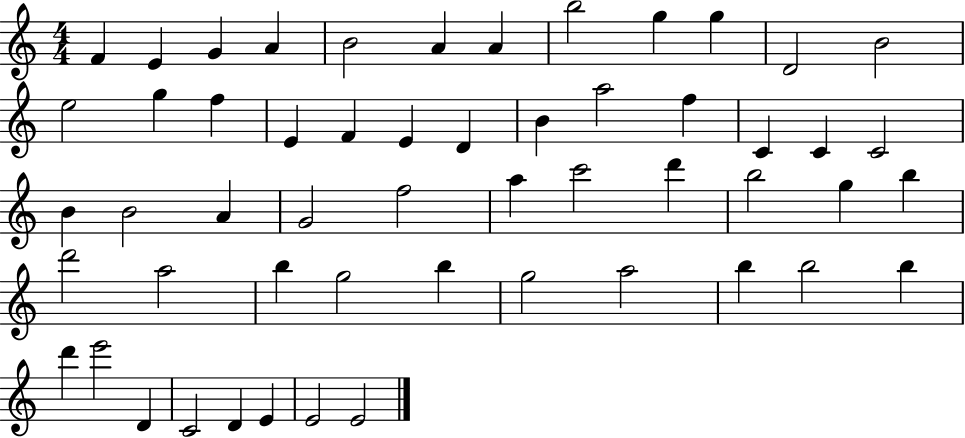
{
  \clef treble
  \numericTimeSignature
  \time 4/4
  \key c \major
  f'4 e'4 g'4 a'4 | b'2 a'4 a'4 | b''2 g''4 g''4 | d'2 b'2 | \break e''2 g''4 f''4 | e'4 f'4 e'4 d'4 | b'4 a''2 f''4 | c'4 c'4 c'2 | \break b'4 b'2 a'4 | g'2 f''2 | a''4 c'''2 d'''4 | b''2 g''4 b''4 | \break d'''2 a''2 | b''4 g''2 b''4 | g''2 a''2 | b''4 b''2 b''4 | \break d'''4 e'''2 d'4 | c'2 d'4 e'4 | e'2 e'2 | \bar "|."
}